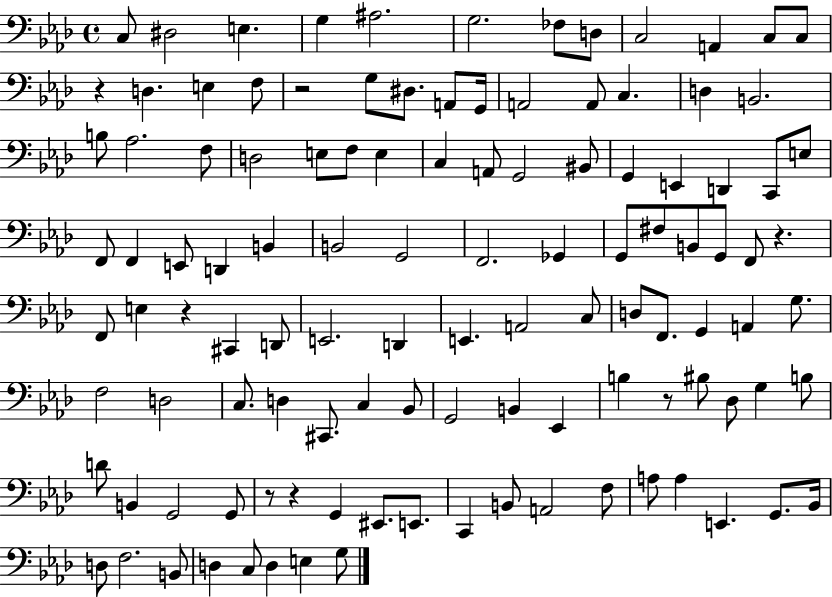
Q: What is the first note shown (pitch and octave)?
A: C3